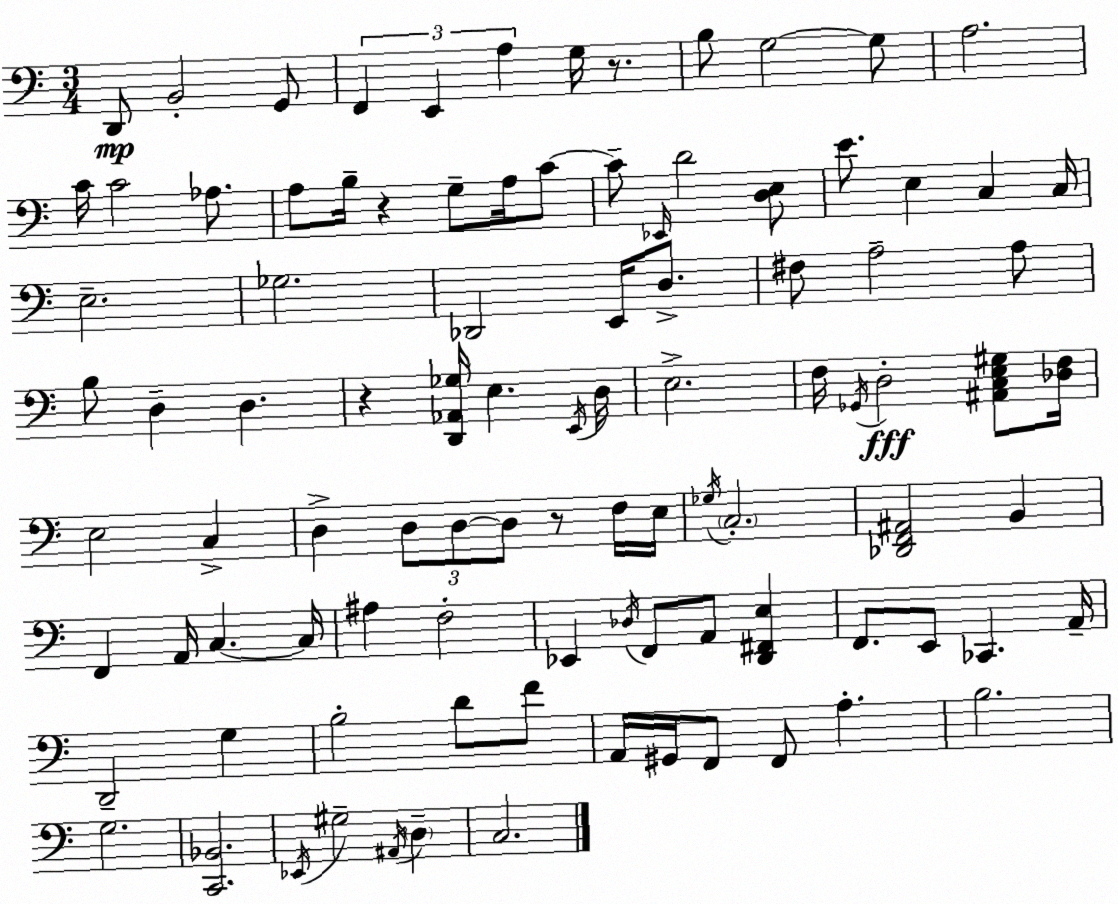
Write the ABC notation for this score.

X:1
T:
M:3/4
L:1/8
K:C clef=bass
!mp!D,, .B,,4 G,, | (3F,,2 E,,2 A,2 G,/2 z3/2 | B, G,4- G, | A,6 |
C/2 C4 _A,3/2 | A, !tenuto!B,/2 z2 !tenuto!G, A,/2 C- | !tenuto!C {_E,,/2} D4 [D,=E,] | E3/2 E,2 C,2 C,/2 |
!tenuto!E,6 | _G,6 | _D,,4 E,,/2 !accent!=D,3/2 | ^F, !tenuto!A,4 A, |
B, !tenuto!D,2 D,3 | z2 [D,,_A,,_G,]/2 E,3 {/E,,/2} D,/2 | !accent!E,6 | F,/2 {/_G,,/2} !fff!.D,4 [^A,,C,E,^G,] [_D,F,]/2 |
E,4 !accent!C,2 | !accent!D,2 (3D, D,- D, z F,/2 E,/2 | {/_G,/2} .C,6 | [_D,,F,,^A,,]4 B,,2 |
F,,2 A,,/2 C,3- C,/2 | ^A,2 .F,4 | _E,,2 {/_D,/2} F,, A,, [=D,,^F,,=E,]2 | F,,3/2 E,, _C,,3 !tenuto!A,,/2 |
!tenuto!D,,4 G,2 | .B,4 D F | A,,/2 ^G,,/2 F,, F,, .A,3 | B,6 |
G,6 | [C,,_B,,]6 | {/_E,,/2} !tenuto!^G,4 {/^A,,/2} !tenuto!D,2 | C,6 |]